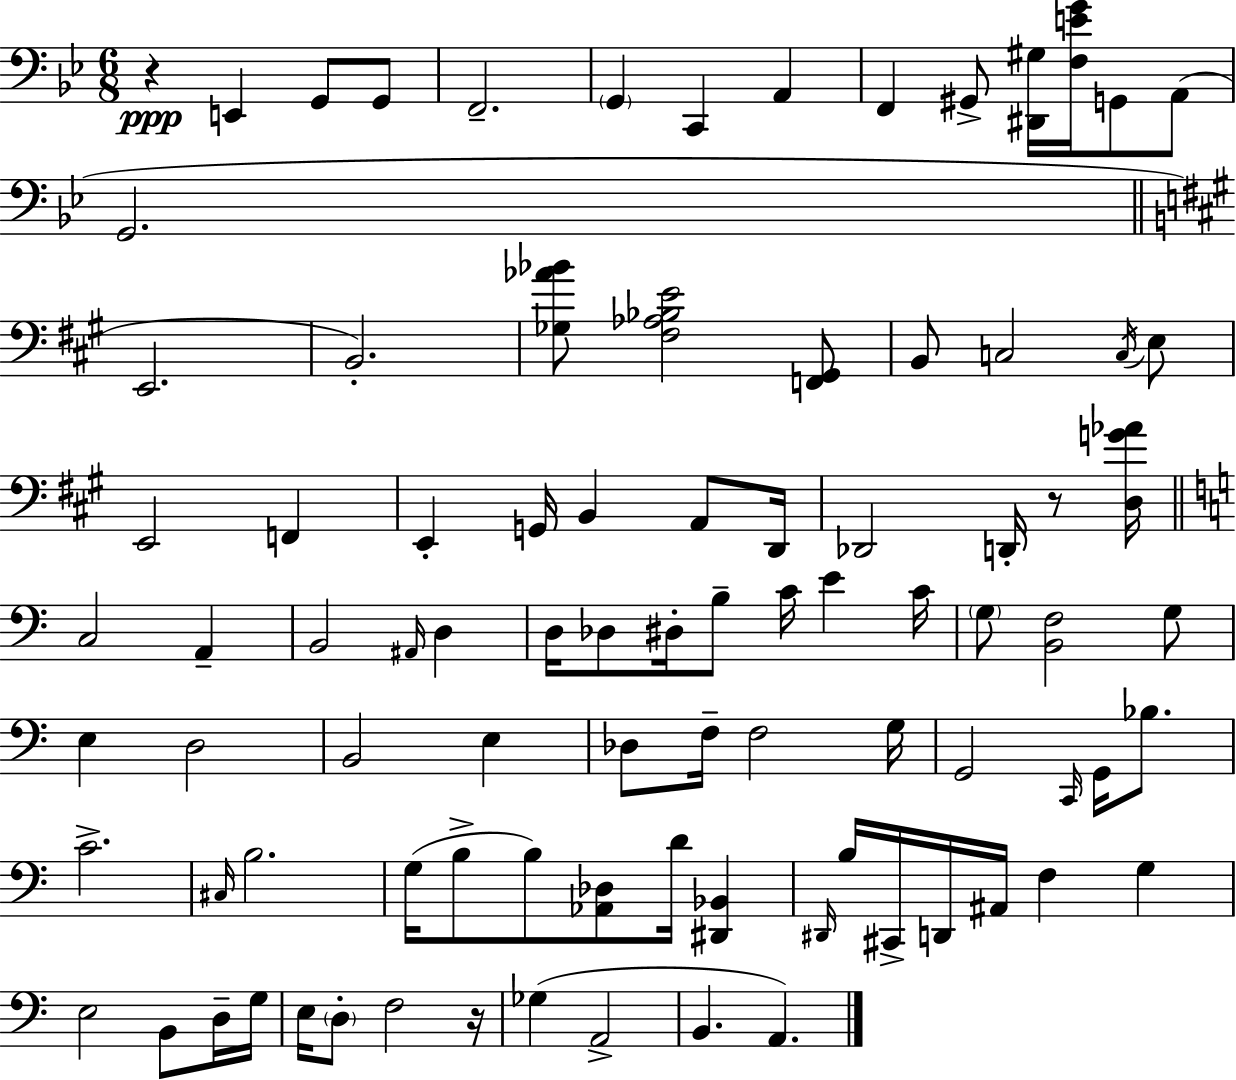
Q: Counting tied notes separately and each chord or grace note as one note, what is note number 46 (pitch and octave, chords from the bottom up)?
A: G3